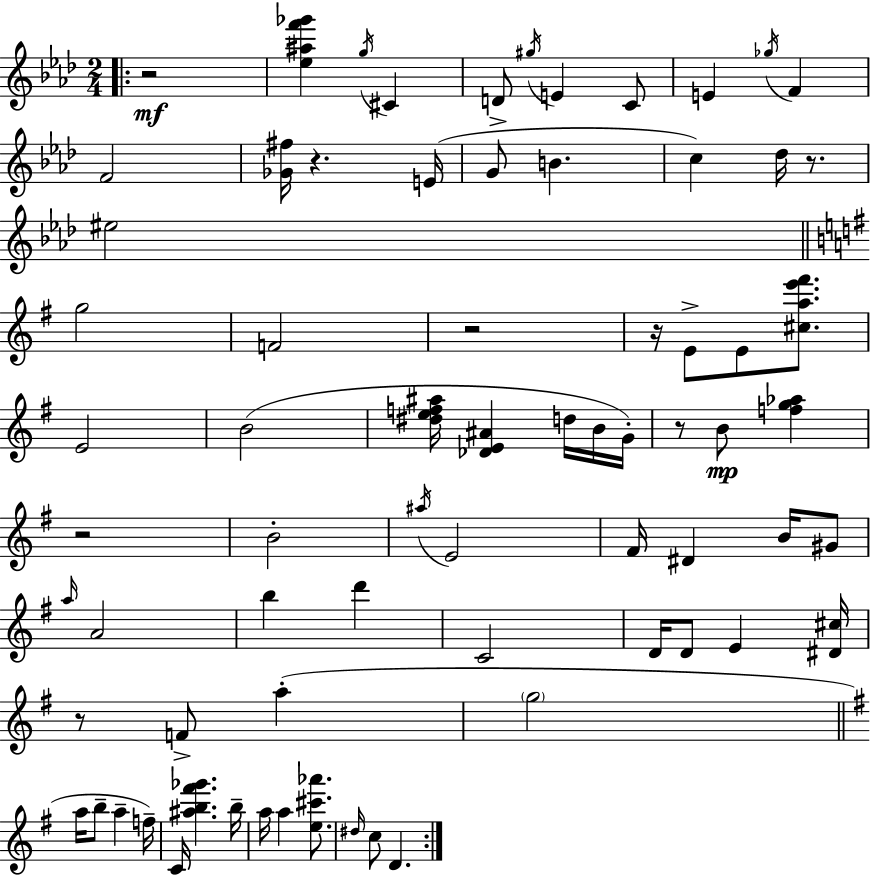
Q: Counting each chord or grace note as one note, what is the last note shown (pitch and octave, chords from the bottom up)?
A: D4